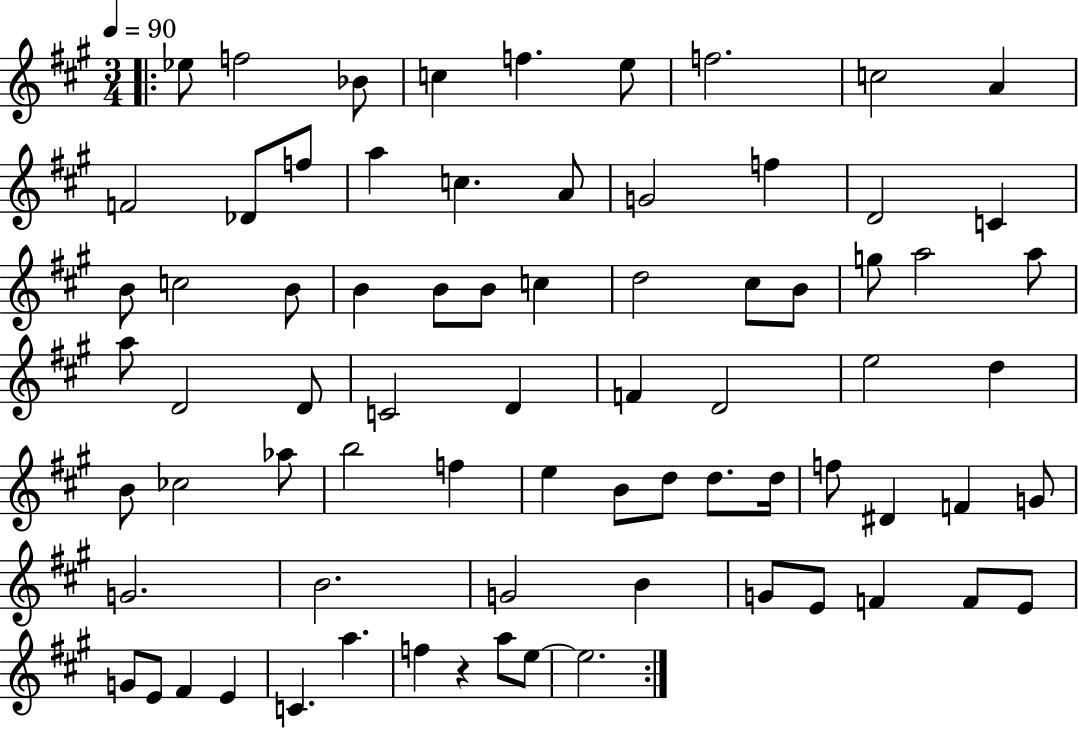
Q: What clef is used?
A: treble